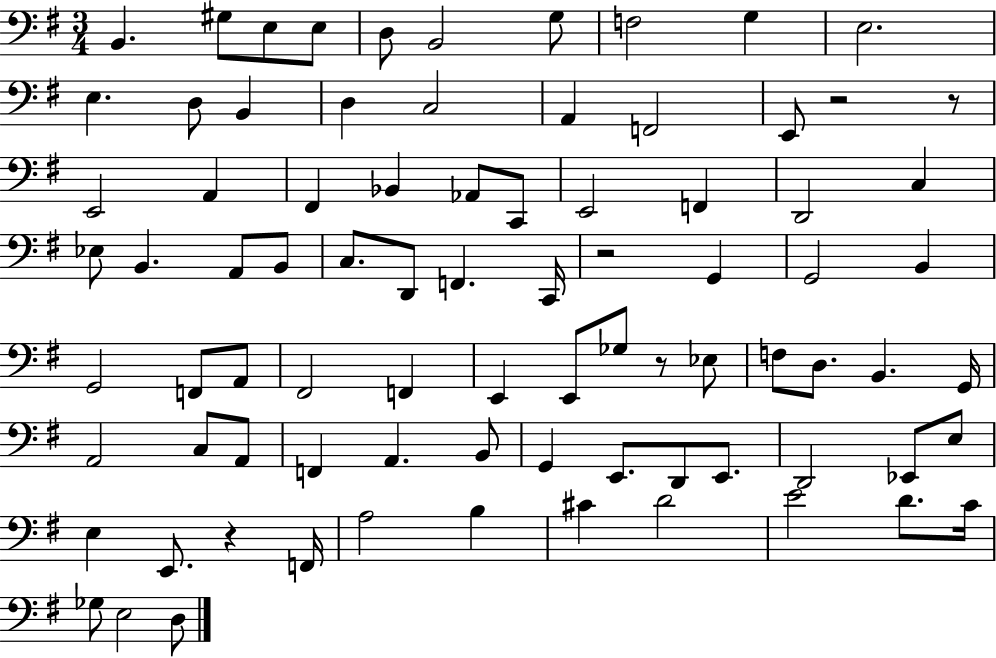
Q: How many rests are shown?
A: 5